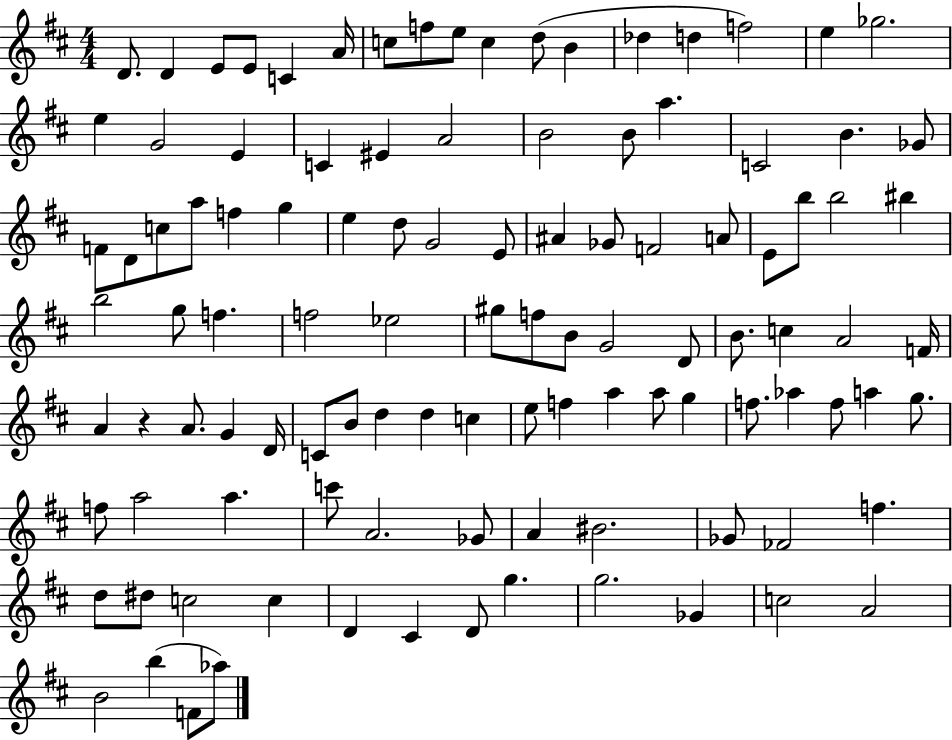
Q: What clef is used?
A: treble